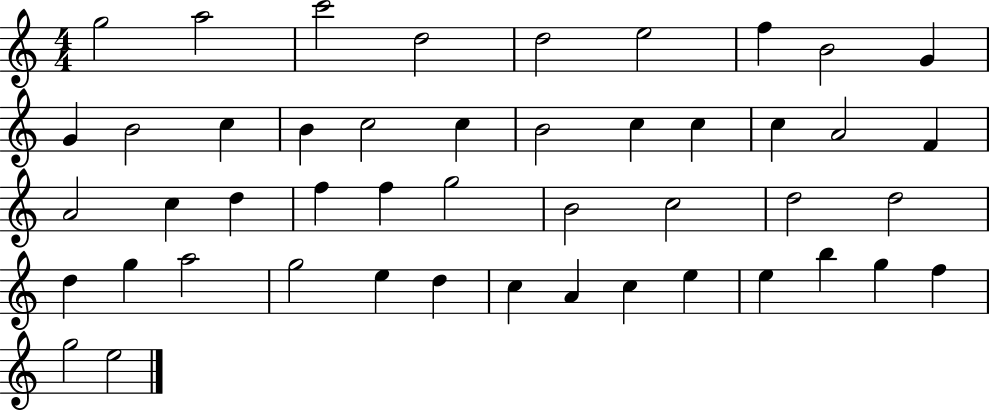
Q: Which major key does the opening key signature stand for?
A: C major